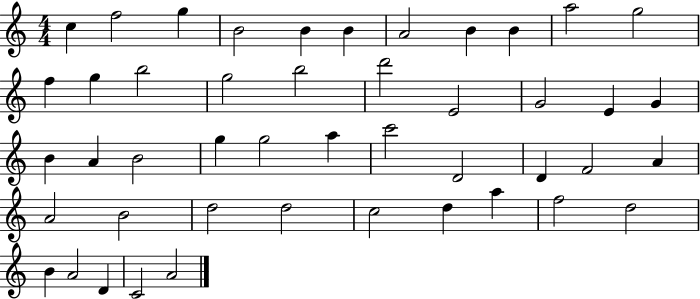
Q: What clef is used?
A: treble